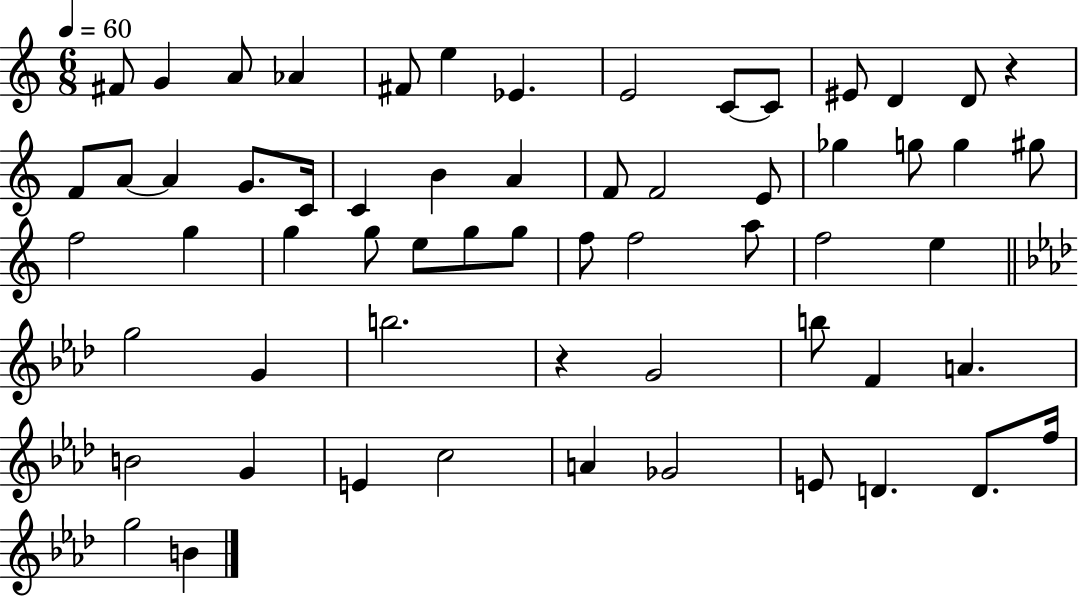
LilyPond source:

{
  \clef treble
  \numericTimeSignature
  \time 6/8
  \key c \major
  \tempo 4 = 60
  fis'8 g'4 a'8 aes'4 | fis'8 e''4 ees'4. | e'2 c'8~ c'8 | eis'8 d'4 d'8 r4 | \break f'8 a'8~ a'4 g'8. c'16 | c'4 b'4 a'4 | f'8 f'2 e'8 | ges''4 g''8 g''4 gis''8 | \break f''2 g''4 | g''4 g''8 e''8 g''8 g''8 | f''8 f''2 a''8 | f''2 e''4 | \break \bar "||" \break \key aes \major g''2 g'4 | b''2. | r4 g'2 | b''8 f'4 a'4. | \break b'2 g'4 | e'4 c''2 | a'4 ges'2 | e'8 d'4. d'8. f''16 | \break g''2 b'4 | \bar "|."
}